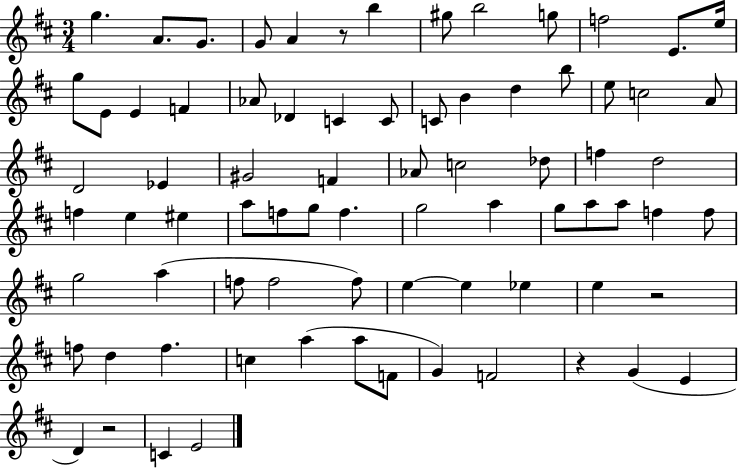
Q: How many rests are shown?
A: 4